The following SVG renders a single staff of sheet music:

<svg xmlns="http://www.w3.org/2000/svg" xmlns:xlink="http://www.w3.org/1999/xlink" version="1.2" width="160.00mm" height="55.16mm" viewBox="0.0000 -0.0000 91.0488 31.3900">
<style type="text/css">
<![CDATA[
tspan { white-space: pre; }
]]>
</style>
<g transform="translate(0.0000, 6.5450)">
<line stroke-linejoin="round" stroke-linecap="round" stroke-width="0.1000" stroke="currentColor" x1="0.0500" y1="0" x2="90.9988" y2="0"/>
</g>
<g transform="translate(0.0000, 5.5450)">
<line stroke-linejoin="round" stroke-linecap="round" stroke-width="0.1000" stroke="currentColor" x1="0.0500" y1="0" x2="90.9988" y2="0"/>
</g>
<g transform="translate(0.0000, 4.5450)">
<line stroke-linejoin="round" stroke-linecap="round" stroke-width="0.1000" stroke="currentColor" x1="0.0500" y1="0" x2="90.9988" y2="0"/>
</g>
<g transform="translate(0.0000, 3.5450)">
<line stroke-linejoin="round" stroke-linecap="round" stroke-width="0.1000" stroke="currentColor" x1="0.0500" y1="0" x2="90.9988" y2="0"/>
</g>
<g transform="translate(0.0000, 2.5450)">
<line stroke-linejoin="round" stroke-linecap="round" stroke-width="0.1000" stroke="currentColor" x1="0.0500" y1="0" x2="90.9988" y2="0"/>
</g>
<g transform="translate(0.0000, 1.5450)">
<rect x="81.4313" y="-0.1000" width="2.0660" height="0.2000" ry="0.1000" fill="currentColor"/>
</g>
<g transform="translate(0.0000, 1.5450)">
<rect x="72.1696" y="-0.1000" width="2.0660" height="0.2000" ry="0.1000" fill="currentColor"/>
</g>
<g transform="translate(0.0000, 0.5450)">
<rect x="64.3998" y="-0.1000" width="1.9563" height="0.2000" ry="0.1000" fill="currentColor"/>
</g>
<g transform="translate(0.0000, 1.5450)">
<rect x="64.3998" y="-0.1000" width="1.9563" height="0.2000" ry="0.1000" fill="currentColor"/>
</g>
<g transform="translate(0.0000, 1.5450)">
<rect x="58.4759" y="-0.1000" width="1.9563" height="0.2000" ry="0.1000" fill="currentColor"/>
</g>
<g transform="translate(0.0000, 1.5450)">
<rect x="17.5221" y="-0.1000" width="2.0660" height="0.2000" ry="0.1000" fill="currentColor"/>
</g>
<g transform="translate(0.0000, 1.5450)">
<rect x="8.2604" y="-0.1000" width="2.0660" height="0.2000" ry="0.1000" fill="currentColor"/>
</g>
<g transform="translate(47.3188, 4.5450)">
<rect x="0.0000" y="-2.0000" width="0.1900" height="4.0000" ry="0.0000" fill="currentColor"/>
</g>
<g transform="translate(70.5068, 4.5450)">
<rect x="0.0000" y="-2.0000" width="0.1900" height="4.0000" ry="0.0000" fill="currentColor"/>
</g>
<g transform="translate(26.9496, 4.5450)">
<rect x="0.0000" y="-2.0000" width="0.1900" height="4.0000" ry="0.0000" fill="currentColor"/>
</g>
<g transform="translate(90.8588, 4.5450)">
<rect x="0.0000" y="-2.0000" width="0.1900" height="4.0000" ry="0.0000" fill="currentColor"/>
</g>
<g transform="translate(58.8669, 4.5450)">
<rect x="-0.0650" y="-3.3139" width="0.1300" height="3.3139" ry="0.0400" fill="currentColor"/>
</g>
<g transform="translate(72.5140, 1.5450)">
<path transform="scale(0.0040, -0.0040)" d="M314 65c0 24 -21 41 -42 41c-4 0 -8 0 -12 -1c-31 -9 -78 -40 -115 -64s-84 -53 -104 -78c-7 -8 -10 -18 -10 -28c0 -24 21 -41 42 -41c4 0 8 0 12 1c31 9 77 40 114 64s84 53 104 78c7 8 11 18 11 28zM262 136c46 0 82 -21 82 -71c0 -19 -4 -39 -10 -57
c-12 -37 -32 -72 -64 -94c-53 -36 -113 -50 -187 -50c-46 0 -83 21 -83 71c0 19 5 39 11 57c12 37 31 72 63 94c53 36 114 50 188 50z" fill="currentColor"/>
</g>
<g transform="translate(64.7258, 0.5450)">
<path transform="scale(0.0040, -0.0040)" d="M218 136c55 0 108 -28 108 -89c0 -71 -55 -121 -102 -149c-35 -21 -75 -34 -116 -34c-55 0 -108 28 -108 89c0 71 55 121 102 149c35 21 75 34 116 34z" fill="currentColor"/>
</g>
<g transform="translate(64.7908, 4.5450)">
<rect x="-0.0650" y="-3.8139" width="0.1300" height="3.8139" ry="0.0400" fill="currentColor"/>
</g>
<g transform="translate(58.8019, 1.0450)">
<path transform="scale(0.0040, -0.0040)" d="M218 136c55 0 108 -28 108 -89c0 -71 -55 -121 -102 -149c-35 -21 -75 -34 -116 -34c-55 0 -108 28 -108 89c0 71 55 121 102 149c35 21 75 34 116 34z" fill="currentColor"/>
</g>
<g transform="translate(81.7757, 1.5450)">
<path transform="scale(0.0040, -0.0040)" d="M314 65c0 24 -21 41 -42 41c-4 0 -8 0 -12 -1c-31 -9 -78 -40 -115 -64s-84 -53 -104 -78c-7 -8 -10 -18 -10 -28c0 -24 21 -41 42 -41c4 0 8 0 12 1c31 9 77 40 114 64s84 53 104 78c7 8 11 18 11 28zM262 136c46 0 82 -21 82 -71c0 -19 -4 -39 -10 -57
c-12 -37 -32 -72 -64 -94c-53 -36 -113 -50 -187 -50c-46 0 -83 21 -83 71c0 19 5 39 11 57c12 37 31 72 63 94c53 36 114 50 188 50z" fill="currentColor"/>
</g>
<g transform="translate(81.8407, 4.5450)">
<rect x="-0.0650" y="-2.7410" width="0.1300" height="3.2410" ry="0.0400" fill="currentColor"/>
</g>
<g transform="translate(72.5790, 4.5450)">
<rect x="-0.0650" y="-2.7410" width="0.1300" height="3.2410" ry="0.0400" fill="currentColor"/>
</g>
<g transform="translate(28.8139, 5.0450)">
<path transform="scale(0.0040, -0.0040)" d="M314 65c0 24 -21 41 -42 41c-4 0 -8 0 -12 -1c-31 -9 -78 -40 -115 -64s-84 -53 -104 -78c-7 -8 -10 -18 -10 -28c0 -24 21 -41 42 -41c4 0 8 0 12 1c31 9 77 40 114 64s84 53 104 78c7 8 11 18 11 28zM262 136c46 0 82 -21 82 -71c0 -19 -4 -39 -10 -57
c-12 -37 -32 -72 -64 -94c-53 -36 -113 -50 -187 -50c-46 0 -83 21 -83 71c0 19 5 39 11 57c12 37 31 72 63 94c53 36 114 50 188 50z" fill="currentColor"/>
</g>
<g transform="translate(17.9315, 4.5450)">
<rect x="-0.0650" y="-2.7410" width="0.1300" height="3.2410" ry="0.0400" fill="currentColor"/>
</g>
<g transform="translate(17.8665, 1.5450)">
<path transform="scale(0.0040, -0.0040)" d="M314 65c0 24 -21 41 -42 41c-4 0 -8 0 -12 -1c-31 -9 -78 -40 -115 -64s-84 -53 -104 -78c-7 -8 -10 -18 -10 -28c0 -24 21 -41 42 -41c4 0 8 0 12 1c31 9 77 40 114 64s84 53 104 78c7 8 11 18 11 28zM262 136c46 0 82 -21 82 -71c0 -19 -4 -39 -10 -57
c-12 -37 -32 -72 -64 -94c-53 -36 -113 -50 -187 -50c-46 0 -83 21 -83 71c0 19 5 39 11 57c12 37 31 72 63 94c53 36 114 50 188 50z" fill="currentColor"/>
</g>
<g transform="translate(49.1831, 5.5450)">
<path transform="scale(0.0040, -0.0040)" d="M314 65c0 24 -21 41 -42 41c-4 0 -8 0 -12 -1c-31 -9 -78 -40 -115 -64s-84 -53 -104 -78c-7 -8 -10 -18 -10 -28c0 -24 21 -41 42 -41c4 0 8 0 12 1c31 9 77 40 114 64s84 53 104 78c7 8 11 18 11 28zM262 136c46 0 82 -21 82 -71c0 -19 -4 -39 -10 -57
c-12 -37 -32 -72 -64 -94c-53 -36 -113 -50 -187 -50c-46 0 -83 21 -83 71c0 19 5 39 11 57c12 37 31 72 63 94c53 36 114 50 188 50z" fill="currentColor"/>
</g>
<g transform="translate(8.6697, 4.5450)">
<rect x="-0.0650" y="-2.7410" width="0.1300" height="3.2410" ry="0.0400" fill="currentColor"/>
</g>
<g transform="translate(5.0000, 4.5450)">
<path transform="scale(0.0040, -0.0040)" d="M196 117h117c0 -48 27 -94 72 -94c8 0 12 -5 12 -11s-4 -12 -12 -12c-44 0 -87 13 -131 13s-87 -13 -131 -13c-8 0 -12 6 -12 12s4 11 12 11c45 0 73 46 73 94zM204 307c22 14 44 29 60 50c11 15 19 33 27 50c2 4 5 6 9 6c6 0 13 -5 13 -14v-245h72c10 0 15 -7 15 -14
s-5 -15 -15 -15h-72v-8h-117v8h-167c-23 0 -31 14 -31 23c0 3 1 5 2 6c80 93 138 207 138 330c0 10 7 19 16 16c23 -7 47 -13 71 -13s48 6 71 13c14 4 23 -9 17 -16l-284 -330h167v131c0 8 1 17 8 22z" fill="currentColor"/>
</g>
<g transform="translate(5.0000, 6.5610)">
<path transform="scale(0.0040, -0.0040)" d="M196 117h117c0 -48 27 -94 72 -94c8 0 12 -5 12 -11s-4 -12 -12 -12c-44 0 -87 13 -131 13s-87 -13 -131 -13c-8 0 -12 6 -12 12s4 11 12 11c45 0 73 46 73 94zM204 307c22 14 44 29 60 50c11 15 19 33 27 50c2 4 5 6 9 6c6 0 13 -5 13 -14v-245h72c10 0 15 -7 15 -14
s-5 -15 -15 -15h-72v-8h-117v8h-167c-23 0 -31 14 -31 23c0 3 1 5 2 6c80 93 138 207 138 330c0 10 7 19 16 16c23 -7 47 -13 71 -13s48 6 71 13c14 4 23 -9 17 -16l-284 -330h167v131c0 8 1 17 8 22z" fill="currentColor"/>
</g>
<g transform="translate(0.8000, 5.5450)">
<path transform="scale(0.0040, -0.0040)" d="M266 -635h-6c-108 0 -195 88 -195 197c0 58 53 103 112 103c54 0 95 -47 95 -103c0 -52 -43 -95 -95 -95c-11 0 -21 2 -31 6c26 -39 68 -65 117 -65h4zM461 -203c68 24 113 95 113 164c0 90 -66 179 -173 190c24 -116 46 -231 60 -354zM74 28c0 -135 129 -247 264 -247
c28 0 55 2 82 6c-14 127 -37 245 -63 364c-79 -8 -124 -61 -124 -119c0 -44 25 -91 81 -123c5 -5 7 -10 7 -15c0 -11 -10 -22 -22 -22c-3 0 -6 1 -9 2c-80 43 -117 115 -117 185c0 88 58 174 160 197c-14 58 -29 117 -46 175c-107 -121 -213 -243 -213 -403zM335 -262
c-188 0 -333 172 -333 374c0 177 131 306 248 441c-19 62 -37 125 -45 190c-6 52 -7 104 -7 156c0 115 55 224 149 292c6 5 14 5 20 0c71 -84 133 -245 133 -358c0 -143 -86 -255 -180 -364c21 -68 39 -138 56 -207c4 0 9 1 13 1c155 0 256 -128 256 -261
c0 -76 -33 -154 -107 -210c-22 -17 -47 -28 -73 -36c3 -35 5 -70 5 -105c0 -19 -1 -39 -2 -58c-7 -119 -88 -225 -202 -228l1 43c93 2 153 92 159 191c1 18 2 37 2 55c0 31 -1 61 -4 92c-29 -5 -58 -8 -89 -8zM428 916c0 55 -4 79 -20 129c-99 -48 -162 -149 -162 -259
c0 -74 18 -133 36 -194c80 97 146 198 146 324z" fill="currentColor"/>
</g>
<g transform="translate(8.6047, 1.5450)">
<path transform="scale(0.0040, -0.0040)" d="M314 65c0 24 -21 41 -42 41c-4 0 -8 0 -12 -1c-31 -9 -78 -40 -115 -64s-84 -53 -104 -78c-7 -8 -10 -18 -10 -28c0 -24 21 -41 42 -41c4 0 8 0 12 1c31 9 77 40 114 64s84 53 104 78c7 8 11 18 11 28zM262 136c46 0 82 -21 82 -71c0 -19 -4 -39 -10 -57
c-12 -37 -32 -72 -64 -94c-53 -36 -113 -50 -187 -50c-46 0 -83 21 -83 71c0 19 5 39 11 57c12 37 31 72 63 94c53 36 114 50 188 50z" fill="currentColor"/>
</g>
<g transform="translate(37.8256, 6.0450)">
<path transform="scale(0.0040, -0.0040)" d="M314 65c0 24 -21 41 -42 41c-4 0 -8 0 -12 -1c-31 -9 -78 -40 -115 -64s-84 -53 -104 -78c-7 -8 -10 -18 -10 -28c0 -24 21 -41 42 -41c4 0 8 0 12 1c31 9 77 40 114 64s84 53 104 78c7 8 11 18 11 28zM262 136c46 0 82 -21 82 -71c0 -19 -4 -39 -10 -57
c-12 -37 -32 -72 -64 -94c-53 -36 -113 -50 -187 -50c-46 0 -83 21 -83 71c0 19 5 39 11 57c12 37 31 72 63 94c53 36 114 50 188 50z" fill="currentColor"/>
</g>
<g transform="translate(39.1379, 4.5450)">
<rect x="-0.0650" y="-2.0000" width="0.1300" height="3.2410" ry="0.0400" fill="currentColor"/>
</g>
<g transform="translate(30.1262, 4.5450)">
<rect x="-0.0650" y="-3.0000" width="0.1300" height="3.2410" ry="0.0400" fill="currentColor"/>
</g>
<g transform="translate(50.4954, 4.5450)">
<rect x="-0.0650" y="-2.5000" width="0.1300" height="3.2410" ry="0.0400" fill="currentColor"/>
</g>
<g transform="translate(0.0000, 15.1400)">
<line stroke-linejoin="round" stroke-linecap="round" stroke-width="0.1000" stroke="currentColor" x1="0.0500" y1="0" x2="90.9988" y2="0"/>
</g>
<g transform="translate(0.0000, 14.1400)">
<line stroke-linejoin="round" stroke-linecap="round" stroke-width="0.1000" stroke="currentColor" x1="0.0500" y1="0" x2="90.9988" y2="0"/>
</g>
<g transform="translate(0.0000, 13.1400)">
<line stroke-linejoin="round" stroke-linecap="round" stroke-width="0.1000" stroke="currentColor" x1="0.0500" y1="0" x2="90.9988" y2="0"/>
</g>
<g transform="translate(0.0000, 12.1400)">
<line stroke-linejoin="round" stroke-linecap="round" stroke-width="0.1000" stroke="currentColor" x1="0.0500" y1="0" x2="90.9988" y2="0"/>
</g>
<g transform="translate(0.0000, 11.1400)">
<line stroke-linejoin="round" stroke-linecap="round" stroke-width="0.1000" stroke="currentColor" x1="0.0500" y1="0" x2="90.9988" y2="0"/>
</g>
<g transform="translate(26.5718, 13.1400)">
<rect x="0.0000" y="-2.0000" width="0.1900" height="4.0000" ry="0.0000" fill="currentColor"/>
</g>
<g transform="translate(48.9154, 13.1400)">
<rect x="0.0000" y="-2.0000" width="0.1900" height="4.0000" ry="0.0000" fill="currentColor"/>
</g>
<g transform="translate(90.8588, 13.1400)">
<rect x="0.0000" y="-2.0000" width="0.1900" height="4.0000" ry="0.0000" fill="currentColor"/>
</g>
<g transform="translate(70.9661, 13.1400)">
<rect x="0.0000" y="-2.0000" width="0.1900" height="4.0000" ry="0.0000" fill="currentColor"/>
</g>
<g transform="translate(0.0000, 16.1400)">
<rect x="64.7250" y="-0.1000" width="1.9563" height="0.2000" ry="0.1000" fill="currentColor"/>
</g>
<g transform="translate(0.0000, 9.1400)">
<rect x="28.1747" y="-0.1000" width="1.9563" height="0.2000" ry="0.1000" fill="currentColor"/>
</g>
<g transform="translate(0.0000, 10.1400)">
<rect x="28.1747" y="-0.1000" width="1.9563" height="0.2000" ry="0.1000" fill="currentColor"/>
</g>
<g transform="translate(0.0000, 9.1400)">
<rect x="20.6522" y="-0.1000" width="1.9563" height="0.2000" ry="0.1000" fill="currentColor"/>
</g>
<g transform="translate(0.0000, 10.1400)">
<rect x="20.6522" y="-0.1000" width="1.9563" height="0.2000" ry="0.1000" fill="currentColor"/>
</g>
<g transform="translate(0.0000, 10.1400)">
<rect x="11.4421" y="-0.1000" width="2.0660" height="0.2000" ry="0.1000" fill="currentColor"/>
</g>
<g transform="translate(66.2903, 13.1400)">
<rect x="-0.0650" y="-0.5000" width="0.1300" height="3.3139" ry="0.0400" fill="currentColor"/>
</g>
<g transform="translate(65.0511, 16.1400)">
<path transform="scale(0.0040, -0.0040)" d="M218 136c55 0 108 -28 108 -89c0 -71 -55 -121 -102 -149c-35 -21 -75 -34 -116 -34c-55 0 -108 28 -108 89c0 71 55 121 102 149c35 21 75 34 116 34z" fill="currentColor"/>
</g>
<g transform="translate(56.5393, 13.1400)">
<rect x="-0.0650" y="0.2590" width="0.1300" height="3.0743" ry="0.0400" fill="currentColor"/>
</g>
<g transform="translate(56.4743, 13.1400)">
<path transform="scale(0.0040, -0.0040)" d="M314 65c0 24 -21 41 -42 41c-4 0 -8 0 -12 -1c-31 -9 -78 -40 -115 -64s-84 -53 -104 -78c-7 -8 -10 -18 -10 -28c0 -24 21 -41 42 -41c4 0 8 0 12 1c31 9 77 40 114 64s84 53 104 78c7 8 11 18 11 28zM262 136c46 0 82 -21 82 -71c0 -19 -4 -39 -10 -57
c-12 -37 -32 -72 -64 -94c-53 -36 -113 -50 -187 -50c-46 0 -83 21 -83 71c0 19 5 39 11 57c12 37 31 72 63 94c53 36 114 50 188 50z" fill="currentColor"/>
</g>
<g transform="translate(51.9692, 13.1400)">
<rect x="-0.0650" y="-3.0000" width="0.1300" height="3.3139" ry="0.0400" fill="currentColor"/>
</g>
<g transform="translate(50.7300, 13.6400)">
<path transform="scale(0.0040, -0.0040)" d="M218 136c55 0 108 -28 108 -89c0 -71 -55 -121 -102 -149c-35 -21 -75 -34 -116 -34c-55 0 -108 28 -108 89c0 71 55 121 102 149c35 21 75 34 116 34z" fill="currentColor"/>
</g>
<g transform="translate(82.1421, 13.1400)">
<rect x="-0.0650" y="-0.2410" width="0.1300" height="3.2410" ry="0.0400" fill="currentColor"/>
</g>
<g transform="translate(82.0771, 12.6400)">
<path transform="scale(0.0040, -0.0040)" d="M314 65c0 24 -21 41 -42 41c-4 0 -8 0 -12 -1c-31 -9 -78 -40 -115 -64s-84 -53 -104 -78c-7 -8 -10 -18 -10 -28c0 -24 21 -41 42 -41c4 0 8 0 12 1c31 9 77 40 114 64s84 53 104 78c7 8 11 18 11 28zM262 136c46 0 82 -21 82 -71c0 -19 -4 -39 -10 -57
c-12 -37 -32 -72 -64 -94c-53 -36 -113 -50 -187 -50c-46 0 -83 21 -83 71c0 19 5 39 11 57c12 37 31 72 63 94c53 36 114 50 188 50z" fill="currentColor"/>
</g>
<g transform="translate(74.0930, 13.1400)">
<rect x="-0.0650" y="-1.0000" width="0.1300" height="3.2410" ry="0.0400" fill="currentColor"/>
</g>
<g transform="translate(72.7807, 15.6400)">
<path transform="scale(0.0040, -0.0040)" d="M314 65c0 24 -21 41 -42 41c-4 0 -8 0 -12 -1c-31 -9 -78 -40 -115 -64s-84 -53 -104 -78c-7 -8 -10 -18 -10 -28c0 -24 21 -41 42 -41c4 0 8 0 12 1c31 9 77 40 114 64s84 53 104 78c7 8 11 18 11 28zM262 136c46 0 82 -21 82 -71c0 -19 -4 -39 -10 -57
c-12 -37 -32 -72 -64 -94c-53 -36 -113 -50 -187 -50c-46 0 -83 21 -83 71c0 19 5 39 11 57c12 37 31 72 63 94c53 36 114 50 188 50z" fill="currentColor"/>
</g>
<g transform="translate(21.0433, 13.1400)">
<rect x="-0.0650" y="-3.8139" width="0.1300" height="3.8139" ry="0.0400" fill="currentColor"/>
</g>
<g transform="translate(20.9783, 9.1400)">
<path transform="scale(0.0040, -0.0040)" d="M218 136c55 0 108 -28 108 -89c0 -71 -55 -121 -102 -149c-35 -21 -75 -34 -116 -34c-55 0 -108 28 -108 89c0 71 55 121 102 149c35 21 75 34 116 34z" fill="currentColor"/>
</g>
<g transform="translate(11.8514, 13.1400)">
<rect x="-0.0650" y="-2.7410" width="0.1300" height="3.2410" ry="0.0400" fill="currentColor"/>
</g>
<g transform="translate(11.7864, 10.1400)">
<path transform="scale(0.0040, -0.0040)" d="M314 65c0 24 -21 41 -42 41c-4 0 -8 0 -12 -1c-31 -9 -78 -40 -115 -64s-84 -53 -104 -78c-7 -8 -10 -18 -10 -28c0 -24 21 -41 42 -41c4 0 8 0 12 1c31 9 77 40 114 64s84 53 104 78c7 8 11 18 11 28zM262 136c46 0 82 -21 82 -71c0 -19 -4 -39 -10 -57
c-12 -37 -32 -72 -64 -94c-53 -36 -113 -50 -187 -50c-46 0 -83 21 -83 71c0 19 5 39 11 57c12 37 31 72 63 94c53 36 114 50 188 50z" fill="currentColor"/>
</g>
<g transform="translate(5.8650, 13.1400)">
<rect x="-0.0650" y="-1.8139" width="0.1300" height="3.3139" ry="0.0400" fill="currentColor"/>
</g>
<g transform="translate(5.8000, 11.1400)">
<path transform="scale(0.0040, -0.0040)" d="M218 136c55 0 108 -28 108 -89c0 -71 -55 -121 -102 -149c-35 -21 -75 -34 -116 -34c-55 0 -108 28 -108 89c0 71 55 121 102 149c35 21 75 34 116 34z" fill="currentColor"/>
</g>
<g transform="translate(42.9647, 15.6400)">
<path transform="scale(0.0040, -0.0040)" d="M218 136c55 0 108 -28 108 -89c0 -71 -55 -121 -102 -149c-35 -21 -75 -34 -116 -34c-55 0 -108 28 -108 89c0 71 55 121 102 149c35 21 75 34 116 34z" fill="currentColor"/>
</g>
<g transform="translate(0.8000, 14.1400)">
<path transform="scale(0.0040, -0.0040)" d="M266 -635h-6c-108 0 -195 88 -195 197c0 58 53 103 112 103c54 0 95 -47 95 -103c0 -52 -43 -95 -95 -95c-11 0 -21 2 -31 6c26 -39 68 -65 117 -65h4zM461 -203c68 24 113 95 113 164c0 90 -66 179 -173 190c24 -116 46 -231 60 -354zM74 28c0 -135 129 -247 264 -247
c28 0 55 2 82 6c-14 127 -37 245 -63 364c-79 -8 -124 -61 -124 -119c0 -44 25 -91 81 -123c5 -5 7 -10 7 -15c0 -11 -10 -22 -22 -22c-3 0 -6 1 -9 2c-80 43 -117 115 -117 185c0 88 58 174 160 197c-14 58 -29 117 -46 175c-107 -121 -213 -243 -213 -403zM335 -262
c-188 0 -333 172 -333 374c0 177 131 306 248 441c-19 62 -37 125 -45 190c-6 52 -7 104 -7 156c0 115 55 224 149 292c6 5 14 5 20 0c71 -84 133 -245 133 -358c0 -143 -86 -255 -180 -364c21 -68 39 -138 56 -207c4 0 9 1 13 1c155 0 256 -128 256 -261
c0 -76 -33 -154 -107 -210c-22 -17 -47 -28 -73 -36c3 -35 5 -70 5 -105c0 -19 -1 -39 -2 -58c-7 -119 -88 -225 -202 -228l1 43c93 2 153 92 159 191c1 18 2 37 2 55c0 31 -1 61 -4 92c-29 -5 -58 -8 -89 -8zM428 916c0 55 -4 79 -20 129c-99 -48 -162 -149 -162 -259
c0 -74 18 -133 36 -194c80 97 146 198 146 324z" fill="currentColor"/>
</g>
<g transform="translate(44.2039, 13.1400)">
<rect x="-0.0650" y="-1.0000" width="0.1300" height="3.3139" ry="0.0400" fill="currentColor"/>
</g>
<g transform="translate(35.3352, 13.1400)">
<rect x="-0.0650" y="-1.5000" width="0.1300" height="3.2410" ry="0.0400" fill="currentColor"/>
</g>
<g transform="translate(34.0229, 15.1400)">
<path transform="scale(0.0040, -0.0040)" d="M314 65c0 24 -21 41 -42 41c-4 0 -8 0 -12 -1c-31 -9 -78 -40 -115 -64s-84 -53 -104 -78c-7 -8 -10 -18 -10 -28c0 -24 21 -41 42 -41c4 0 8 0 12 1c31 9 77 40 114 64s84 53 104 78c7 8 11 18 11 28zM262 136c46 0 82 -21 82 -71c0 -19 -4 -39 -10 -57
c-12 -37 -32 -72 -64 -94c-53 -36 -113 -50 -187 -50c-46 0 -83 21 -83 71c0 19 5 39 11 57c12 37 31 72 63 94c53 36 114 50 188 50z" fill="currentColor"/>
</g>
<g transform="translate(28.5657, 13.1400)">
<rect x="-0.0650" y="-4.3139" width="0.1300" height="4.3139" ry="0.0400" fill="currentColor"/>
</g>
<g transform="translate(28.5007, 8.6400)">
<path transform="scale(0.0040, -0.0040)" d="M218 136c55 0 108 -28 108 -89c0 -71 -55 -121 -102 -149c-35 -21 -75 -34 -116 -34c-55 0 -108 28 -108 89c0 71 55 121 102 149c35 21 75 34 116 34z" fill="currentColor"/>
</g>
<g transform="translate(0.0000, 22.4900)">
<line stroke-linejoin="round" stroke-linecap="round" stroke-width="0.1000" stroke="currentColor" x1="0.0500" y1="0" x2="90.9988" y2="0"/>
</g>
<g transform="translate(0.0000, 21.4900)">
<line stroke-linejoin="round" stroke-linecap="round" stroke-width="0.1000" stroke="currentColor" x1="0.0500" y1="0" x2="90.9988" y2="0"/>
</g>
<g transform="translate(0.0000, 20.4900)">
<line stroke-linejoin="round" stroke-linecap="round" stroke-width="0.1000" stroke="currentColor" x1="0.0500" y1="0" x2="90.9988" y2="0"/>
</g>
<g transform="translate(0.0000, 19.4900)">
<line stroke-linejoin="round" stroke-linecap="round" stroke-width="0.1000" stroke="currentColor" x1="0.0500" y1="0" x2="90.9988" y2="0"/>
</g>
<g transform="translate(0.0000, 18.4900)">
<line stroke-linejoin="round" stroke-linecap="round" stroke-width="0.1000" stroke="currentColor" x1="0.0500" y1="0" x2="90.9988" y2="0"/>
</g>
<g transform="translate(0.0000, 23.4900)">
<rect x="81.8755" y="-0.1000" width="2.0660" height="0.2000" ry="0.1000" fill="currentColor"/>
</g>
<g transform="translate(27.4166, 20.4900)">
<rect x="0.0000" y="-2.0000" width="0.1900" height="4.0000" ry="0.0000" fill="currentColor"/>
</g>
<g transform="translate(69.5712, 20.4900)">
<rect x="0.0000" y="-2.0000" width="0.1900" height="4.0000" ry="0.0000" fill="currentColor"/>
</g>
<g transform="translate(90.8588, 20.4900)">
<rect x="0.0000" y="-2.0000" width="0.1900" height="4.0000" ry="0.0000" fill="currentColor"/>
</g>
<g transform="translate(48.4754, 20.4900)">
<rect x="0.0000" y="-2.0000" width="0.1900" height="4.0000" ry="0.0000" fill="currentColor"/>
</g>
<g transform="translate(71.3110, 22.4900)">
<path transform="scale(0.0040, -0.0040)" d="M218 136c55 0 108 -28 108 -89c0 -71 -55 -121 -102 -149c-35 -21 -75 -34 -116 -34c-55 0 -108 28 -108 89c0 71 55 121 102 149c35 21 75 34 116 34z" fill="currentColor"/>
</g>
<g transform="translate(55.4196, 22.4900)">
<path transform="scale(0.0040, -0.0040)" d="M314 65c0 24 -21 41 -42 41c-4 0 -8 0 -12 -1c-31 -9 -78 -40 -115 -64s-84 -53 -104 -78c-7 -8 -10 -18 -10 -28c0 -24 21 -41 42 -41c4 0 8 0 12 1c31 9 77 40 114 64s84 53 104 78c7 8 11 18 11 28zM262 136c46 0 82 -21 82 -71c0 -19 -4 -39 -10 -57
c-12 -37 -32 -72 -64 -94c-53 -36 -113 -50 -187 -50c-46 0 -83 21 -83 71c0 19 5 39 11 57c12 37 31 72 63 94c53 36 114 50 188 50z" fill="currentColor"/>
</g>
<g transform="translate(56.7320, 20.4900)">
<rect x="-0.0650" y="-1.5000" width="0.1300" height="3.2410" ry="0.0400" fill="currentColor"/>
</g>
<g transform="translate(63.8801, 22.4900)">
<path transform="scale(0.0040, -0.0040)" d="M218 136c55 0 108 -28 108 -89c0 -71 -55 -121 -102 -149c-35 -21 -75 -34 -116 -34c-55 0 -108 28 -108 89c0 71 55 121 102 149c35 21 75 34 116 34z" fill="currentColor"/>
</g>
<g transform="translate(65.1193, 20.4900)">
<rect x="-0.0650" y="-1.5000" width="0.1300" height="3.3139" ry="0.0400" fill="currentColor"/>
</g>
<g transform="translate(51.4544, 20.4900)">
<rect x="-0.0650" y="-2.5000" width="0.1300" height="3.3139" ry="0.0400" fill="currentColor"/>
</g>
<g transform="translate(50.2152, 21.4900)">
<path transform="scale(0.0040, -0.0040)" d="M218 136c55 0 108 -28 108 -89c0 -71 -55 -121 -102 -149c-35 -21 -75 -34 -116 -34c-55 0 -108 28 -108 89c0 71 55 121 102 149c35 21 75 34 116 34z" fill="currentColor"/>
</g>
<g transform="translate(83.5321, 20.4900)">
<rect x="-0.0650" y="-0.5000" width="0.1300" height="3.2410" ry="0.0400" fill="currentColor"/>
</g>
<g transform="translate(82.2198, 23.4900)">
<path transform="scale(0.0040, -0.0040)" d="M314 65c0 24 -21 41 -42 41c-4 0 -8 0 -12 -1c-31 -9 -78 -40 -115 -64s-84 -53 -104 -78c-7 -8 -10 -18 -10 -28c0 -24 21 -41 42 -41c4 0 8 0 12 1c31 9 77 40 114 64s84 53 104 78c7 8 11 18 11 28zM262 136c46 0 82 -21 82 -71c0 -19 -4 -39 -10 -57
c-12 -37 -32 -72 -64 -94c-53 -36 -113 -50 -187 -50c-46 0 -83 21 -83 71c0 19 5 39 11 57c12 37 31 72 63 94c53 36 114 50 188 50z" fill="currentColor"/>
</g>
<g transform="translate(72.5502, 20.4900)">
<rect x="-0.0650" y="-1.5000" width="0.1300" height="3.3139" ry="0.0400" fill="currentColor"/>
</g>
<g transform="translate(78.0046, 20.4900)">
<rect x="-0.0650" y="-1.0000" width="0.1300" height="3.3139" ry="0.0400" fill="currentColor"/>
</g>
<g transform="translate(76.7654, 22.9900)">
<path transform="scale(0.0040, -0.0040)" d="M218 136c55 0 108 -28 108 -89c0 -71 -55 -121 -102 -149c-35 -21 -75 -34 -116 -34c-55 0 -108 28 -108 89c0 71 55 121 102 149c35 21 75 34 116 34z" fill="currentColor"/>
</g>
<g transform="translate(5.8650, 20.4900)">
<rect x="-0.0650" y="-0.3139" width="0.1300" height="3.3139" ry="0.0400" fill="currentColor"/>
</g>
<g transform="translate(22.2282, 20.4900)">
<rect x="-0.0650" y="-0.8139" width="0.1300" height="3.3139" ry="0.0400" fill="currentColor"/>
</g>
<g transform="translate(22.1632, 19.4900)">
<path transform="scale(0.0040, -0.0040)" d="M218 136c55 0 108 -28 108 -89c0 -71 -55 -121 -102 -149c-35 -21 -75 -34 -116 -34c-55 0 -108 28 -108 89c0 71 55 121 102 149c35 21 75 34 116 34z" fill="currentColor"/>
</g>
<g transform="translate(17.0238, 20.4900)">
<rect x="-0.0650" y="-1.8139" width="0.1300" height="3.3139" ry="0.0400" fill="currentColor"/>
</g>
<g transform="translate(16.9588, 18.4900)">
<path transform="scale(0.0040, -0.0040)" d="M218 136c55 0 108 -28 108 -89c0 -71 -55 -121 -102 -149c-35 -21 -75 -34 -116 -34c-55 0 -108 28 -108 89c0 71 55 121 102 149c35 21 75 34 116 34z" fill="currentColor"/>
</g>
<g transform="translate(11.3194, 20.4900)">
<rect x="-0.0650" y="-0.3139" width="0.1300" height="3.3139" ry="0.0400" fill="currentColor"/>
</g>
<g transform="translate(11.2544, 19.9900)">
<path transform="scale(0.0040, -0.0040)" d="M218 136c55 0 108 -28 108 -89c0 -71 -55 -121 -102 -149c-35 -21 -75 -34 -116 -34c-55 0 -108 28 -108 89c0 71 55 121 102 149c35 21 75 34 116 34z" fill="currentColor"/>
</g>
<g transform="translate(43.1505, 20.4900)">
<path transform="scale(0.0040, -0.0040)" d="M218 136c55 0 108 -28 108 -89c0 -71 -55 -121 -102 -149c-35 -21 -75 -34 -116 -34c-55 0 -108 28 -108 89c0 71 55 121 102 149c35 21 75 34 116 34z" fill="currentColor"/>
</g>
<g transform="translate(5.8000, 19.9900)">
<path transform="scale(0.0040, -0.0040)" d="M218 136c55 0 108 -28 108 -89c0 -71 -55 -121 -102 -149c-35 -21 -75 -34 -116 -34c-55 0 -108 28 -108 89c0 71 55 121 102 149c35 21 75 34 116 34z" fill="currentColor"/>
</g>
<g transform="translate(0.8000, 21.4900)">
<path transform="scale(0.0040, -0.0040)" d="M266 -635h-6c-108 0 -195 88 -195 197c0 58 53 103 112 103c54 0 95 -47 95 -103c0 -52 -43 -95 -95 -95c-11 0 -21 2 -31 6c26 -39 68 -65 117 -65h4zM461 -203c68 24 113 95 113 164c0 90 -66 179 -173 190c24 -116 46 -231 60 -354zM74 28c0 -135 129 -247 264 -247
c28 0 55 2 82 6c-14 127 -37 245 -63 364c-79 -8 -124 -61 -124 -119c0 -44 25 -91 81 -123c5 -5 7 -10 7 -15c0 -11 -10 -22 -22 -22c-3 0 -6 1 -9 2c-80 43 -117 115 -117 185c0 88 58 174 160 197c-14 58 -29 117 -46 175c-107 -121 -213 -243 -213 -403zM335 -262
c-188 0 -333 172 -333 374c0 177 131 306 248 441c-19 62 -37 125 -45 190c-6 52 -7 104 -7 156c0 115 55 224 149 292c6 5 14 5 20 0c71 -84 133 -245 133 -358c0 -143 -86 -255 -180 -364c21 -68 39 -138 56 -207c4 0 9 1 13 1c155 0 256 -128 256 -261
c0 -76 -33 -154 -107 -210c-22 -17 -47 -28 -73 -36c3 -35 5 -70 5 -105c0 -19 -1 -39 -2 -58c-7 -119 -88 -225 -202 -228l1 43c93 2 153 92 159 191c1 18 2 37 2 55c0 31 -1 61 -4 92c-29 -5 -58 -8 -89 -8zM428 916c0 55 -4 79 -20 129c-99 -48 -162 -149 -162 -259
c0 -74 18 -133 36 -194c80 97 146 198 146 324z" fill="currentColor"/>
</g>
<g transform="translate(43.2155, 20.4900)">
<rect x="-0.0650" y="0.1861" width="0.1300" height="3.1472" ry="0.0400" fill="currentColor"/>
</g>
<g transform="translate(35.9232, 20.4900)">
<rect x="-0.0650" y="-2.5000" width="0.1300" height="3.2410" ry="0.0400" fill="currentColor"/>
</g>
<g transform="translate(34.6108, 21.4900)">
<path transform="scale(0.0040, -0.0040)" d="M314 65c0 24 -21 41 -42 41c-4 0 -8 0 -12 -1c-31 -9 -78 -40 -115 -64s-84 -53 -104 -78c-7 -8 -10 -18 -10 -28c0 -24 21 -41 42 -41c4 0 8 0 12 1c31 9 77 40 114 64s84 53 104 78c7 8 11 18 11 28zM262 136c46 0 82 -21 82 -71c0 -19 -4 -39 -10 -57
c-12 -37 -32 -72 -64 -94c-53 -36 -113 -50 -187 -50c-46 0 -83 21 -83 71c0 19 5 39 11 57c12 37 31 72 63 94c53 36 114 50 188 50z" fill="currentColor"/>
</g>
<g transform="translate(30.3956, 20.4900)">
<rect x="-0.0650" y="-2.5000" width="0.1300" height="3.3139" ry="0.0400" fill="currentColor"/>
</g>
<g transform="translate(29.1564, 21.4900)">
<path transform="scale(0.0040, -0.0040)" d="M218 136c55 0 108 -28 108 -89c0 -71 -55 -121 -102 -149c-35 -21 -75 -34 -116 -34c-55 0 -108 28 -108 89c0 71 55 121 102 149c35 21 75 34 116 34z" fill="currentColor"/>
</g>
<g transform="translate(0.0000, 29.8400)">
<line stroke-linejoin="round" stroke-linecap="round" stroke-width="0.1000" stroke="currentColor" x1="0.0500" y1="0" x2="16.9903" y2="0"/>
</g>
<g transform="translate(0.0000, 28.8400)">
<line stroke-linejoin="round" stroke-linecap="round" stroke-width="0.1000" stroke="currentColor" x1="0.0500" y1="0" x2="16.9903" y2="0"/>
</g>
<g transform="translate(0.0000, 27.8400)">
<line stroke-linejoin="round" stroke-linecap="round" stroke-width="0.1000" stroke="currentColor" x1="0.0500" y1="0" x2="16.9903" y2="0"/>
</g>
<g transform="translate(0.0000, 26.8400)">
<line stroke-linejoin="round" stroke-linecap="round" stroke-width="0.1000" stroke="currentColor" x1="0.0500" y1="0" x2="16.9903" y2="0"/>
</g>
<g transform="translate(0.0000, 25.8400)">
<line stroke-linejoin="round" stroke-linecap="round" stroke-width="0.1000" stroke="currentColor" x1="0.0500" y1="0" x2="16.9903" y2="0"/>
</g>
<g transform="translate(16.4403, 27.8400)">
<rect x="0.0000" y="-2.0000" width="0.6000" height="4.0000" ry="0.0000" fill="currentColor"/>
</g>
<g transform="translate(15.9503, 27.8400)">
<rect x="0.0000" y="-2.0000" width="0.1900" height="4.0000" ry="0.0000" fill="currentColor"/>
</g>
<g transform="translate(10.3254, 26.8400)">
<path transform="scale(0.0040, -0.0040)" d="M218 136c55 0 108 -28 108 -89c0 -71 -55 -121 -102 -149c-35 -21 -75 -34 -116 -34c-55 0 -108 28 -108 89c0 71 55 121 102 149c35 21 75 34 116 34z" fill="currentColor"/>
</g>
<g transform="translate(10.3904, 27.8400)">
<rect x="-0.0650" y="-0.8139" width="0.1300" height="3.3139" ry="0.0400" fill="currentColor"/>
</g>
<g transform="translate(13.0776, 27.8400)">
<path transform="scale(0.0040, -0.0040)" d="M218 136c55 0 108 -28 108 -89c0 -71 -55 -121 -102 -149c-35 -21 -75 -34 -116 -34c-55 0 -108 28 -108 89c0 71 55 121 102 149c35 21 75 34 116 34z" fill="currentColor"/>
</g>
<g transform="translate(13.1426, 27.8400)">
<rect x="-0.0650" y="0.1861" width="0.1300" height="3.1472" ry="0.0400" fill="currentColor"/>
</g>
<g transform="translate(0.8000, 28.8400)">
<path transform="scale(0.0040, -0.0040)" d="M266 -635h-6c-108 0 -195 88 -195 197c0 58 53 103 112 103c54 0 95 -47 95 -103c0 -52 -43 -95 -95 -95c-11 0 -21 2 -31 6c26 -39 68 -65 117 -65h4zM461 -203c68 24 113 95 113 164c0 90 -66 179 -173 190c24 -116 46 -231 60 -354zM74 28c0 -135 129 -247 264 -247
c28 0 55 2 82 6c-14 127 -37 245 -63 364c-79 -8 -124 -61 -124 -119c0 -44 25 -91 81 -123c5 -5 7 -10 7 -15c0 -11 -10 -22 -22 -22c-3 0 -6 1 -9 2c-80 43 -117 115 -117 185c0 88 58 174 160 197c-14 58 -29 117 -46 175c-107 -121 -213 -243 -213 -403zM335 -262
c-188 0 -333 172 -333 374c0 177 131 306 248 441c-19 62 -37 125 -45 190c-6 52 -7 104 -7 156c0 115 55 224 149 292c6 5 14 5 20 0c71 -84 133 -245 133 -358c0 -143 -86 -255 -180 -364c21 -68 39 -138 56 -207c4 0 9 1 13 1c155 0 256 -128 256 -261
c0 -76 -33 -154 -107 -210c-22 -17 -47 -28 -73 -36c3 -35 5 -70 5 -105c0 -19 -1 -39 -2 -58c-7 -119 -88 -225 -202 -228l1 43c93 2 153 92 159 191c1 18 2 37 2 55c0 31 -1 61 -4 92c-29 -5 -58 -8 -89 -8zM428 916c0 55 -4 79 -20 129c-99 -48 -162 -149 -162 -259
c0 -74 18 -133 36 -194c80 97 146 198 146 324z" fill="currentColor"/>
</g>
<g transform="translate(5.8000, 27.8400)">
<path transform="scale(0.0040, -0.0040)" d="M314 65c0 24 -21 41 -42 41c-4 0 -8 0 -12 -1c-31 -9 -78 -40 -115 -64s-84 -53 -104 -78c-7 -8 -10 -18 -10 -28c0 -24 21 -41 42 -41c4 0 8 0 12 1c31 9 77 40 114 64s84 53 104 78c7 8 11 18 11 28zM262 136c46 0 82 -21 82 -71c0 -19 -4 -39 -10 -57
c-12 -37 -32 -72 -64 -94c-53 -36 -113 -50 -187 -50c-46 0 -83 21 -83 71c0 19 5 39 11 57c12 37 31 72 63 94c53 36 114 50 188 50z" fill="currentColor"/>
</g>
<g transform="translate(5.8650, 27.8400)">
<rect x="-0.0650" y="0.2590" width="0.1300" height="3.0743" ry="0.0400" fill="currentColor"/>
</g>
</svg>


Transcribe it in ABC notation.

X:1
T:
M:4/4
L:1/8
K:C
a4 a4 | A4 F4 | G4 b2 c'2 | a4 a4 |
f2 a4 c'2 | d'2 E4 D2 | A2 B4 C2 | D4 c4 |
c2 c2 f2 d2 | G2 G4 B2 | G2 E4 E2 | E2 D2 C4 |
B4 d2 B2 |]